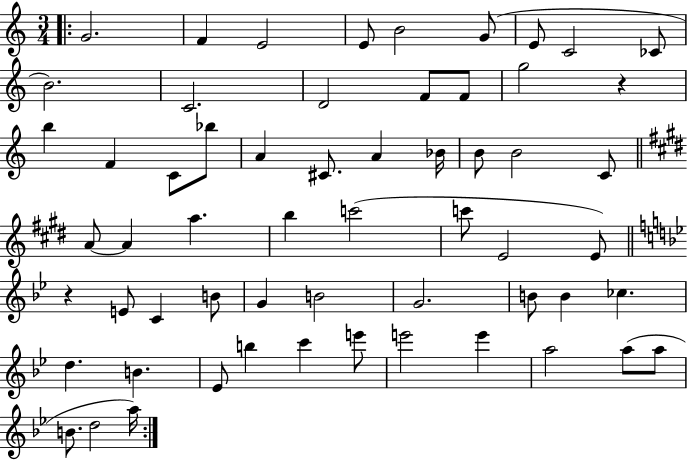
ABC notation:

X:1
T:
M:3/4
L:1/8
K:C
|: G6 | F2 E4 | E B4 (G | E C4 _C |
B6) | C6 | D4 F F | g4 z2 |
b2 F2 C _b | A2 ^C3/2 A2 _B/2 | B B4 C ||
K:E
A- A2 a3 | b2 (=c'4 | =c' E4 E) ||
K:Gm
z2 =E C2 =B | G2 =B4 | G6 | =B =B2 _c3 |
d3 =B3 | E =b2 c'2 =e' | =e'4 =e'2 | a4 (a a |
=B3/2 d4 a/2) :|